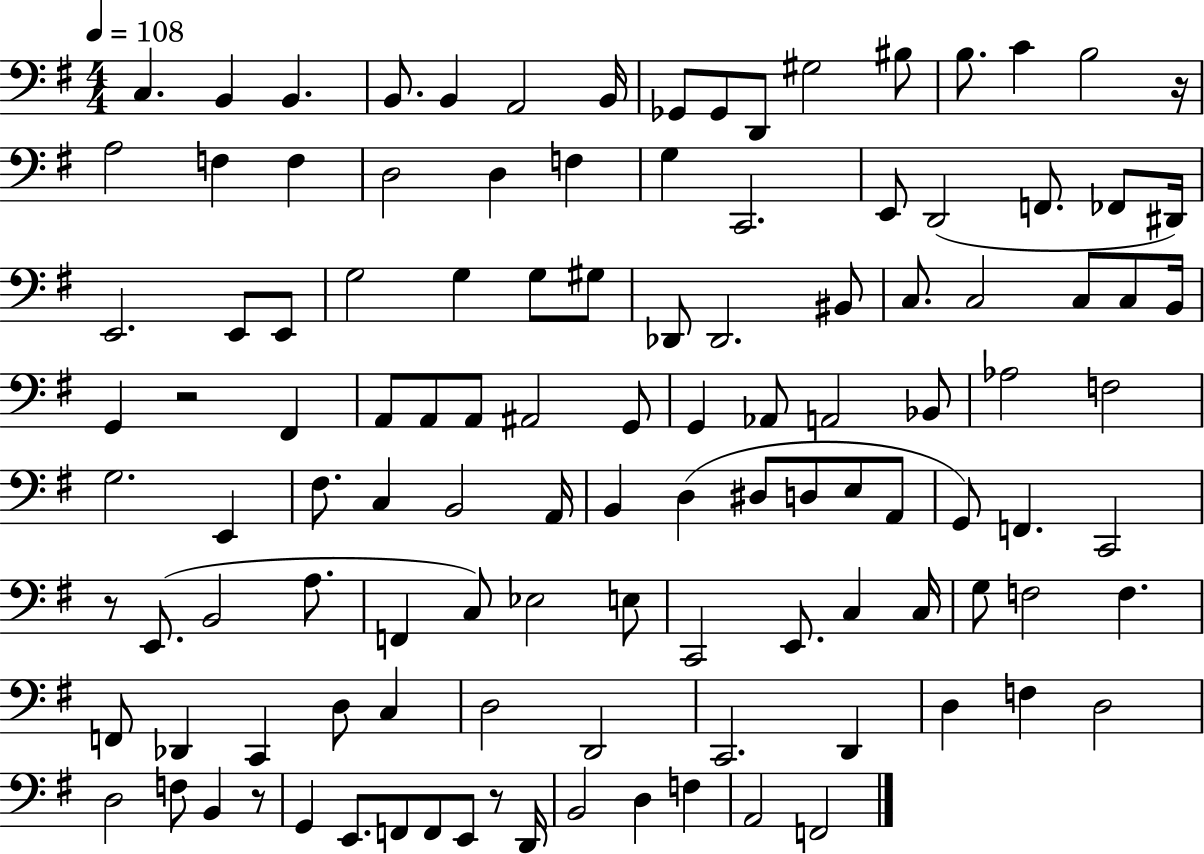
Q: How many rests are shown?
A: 5